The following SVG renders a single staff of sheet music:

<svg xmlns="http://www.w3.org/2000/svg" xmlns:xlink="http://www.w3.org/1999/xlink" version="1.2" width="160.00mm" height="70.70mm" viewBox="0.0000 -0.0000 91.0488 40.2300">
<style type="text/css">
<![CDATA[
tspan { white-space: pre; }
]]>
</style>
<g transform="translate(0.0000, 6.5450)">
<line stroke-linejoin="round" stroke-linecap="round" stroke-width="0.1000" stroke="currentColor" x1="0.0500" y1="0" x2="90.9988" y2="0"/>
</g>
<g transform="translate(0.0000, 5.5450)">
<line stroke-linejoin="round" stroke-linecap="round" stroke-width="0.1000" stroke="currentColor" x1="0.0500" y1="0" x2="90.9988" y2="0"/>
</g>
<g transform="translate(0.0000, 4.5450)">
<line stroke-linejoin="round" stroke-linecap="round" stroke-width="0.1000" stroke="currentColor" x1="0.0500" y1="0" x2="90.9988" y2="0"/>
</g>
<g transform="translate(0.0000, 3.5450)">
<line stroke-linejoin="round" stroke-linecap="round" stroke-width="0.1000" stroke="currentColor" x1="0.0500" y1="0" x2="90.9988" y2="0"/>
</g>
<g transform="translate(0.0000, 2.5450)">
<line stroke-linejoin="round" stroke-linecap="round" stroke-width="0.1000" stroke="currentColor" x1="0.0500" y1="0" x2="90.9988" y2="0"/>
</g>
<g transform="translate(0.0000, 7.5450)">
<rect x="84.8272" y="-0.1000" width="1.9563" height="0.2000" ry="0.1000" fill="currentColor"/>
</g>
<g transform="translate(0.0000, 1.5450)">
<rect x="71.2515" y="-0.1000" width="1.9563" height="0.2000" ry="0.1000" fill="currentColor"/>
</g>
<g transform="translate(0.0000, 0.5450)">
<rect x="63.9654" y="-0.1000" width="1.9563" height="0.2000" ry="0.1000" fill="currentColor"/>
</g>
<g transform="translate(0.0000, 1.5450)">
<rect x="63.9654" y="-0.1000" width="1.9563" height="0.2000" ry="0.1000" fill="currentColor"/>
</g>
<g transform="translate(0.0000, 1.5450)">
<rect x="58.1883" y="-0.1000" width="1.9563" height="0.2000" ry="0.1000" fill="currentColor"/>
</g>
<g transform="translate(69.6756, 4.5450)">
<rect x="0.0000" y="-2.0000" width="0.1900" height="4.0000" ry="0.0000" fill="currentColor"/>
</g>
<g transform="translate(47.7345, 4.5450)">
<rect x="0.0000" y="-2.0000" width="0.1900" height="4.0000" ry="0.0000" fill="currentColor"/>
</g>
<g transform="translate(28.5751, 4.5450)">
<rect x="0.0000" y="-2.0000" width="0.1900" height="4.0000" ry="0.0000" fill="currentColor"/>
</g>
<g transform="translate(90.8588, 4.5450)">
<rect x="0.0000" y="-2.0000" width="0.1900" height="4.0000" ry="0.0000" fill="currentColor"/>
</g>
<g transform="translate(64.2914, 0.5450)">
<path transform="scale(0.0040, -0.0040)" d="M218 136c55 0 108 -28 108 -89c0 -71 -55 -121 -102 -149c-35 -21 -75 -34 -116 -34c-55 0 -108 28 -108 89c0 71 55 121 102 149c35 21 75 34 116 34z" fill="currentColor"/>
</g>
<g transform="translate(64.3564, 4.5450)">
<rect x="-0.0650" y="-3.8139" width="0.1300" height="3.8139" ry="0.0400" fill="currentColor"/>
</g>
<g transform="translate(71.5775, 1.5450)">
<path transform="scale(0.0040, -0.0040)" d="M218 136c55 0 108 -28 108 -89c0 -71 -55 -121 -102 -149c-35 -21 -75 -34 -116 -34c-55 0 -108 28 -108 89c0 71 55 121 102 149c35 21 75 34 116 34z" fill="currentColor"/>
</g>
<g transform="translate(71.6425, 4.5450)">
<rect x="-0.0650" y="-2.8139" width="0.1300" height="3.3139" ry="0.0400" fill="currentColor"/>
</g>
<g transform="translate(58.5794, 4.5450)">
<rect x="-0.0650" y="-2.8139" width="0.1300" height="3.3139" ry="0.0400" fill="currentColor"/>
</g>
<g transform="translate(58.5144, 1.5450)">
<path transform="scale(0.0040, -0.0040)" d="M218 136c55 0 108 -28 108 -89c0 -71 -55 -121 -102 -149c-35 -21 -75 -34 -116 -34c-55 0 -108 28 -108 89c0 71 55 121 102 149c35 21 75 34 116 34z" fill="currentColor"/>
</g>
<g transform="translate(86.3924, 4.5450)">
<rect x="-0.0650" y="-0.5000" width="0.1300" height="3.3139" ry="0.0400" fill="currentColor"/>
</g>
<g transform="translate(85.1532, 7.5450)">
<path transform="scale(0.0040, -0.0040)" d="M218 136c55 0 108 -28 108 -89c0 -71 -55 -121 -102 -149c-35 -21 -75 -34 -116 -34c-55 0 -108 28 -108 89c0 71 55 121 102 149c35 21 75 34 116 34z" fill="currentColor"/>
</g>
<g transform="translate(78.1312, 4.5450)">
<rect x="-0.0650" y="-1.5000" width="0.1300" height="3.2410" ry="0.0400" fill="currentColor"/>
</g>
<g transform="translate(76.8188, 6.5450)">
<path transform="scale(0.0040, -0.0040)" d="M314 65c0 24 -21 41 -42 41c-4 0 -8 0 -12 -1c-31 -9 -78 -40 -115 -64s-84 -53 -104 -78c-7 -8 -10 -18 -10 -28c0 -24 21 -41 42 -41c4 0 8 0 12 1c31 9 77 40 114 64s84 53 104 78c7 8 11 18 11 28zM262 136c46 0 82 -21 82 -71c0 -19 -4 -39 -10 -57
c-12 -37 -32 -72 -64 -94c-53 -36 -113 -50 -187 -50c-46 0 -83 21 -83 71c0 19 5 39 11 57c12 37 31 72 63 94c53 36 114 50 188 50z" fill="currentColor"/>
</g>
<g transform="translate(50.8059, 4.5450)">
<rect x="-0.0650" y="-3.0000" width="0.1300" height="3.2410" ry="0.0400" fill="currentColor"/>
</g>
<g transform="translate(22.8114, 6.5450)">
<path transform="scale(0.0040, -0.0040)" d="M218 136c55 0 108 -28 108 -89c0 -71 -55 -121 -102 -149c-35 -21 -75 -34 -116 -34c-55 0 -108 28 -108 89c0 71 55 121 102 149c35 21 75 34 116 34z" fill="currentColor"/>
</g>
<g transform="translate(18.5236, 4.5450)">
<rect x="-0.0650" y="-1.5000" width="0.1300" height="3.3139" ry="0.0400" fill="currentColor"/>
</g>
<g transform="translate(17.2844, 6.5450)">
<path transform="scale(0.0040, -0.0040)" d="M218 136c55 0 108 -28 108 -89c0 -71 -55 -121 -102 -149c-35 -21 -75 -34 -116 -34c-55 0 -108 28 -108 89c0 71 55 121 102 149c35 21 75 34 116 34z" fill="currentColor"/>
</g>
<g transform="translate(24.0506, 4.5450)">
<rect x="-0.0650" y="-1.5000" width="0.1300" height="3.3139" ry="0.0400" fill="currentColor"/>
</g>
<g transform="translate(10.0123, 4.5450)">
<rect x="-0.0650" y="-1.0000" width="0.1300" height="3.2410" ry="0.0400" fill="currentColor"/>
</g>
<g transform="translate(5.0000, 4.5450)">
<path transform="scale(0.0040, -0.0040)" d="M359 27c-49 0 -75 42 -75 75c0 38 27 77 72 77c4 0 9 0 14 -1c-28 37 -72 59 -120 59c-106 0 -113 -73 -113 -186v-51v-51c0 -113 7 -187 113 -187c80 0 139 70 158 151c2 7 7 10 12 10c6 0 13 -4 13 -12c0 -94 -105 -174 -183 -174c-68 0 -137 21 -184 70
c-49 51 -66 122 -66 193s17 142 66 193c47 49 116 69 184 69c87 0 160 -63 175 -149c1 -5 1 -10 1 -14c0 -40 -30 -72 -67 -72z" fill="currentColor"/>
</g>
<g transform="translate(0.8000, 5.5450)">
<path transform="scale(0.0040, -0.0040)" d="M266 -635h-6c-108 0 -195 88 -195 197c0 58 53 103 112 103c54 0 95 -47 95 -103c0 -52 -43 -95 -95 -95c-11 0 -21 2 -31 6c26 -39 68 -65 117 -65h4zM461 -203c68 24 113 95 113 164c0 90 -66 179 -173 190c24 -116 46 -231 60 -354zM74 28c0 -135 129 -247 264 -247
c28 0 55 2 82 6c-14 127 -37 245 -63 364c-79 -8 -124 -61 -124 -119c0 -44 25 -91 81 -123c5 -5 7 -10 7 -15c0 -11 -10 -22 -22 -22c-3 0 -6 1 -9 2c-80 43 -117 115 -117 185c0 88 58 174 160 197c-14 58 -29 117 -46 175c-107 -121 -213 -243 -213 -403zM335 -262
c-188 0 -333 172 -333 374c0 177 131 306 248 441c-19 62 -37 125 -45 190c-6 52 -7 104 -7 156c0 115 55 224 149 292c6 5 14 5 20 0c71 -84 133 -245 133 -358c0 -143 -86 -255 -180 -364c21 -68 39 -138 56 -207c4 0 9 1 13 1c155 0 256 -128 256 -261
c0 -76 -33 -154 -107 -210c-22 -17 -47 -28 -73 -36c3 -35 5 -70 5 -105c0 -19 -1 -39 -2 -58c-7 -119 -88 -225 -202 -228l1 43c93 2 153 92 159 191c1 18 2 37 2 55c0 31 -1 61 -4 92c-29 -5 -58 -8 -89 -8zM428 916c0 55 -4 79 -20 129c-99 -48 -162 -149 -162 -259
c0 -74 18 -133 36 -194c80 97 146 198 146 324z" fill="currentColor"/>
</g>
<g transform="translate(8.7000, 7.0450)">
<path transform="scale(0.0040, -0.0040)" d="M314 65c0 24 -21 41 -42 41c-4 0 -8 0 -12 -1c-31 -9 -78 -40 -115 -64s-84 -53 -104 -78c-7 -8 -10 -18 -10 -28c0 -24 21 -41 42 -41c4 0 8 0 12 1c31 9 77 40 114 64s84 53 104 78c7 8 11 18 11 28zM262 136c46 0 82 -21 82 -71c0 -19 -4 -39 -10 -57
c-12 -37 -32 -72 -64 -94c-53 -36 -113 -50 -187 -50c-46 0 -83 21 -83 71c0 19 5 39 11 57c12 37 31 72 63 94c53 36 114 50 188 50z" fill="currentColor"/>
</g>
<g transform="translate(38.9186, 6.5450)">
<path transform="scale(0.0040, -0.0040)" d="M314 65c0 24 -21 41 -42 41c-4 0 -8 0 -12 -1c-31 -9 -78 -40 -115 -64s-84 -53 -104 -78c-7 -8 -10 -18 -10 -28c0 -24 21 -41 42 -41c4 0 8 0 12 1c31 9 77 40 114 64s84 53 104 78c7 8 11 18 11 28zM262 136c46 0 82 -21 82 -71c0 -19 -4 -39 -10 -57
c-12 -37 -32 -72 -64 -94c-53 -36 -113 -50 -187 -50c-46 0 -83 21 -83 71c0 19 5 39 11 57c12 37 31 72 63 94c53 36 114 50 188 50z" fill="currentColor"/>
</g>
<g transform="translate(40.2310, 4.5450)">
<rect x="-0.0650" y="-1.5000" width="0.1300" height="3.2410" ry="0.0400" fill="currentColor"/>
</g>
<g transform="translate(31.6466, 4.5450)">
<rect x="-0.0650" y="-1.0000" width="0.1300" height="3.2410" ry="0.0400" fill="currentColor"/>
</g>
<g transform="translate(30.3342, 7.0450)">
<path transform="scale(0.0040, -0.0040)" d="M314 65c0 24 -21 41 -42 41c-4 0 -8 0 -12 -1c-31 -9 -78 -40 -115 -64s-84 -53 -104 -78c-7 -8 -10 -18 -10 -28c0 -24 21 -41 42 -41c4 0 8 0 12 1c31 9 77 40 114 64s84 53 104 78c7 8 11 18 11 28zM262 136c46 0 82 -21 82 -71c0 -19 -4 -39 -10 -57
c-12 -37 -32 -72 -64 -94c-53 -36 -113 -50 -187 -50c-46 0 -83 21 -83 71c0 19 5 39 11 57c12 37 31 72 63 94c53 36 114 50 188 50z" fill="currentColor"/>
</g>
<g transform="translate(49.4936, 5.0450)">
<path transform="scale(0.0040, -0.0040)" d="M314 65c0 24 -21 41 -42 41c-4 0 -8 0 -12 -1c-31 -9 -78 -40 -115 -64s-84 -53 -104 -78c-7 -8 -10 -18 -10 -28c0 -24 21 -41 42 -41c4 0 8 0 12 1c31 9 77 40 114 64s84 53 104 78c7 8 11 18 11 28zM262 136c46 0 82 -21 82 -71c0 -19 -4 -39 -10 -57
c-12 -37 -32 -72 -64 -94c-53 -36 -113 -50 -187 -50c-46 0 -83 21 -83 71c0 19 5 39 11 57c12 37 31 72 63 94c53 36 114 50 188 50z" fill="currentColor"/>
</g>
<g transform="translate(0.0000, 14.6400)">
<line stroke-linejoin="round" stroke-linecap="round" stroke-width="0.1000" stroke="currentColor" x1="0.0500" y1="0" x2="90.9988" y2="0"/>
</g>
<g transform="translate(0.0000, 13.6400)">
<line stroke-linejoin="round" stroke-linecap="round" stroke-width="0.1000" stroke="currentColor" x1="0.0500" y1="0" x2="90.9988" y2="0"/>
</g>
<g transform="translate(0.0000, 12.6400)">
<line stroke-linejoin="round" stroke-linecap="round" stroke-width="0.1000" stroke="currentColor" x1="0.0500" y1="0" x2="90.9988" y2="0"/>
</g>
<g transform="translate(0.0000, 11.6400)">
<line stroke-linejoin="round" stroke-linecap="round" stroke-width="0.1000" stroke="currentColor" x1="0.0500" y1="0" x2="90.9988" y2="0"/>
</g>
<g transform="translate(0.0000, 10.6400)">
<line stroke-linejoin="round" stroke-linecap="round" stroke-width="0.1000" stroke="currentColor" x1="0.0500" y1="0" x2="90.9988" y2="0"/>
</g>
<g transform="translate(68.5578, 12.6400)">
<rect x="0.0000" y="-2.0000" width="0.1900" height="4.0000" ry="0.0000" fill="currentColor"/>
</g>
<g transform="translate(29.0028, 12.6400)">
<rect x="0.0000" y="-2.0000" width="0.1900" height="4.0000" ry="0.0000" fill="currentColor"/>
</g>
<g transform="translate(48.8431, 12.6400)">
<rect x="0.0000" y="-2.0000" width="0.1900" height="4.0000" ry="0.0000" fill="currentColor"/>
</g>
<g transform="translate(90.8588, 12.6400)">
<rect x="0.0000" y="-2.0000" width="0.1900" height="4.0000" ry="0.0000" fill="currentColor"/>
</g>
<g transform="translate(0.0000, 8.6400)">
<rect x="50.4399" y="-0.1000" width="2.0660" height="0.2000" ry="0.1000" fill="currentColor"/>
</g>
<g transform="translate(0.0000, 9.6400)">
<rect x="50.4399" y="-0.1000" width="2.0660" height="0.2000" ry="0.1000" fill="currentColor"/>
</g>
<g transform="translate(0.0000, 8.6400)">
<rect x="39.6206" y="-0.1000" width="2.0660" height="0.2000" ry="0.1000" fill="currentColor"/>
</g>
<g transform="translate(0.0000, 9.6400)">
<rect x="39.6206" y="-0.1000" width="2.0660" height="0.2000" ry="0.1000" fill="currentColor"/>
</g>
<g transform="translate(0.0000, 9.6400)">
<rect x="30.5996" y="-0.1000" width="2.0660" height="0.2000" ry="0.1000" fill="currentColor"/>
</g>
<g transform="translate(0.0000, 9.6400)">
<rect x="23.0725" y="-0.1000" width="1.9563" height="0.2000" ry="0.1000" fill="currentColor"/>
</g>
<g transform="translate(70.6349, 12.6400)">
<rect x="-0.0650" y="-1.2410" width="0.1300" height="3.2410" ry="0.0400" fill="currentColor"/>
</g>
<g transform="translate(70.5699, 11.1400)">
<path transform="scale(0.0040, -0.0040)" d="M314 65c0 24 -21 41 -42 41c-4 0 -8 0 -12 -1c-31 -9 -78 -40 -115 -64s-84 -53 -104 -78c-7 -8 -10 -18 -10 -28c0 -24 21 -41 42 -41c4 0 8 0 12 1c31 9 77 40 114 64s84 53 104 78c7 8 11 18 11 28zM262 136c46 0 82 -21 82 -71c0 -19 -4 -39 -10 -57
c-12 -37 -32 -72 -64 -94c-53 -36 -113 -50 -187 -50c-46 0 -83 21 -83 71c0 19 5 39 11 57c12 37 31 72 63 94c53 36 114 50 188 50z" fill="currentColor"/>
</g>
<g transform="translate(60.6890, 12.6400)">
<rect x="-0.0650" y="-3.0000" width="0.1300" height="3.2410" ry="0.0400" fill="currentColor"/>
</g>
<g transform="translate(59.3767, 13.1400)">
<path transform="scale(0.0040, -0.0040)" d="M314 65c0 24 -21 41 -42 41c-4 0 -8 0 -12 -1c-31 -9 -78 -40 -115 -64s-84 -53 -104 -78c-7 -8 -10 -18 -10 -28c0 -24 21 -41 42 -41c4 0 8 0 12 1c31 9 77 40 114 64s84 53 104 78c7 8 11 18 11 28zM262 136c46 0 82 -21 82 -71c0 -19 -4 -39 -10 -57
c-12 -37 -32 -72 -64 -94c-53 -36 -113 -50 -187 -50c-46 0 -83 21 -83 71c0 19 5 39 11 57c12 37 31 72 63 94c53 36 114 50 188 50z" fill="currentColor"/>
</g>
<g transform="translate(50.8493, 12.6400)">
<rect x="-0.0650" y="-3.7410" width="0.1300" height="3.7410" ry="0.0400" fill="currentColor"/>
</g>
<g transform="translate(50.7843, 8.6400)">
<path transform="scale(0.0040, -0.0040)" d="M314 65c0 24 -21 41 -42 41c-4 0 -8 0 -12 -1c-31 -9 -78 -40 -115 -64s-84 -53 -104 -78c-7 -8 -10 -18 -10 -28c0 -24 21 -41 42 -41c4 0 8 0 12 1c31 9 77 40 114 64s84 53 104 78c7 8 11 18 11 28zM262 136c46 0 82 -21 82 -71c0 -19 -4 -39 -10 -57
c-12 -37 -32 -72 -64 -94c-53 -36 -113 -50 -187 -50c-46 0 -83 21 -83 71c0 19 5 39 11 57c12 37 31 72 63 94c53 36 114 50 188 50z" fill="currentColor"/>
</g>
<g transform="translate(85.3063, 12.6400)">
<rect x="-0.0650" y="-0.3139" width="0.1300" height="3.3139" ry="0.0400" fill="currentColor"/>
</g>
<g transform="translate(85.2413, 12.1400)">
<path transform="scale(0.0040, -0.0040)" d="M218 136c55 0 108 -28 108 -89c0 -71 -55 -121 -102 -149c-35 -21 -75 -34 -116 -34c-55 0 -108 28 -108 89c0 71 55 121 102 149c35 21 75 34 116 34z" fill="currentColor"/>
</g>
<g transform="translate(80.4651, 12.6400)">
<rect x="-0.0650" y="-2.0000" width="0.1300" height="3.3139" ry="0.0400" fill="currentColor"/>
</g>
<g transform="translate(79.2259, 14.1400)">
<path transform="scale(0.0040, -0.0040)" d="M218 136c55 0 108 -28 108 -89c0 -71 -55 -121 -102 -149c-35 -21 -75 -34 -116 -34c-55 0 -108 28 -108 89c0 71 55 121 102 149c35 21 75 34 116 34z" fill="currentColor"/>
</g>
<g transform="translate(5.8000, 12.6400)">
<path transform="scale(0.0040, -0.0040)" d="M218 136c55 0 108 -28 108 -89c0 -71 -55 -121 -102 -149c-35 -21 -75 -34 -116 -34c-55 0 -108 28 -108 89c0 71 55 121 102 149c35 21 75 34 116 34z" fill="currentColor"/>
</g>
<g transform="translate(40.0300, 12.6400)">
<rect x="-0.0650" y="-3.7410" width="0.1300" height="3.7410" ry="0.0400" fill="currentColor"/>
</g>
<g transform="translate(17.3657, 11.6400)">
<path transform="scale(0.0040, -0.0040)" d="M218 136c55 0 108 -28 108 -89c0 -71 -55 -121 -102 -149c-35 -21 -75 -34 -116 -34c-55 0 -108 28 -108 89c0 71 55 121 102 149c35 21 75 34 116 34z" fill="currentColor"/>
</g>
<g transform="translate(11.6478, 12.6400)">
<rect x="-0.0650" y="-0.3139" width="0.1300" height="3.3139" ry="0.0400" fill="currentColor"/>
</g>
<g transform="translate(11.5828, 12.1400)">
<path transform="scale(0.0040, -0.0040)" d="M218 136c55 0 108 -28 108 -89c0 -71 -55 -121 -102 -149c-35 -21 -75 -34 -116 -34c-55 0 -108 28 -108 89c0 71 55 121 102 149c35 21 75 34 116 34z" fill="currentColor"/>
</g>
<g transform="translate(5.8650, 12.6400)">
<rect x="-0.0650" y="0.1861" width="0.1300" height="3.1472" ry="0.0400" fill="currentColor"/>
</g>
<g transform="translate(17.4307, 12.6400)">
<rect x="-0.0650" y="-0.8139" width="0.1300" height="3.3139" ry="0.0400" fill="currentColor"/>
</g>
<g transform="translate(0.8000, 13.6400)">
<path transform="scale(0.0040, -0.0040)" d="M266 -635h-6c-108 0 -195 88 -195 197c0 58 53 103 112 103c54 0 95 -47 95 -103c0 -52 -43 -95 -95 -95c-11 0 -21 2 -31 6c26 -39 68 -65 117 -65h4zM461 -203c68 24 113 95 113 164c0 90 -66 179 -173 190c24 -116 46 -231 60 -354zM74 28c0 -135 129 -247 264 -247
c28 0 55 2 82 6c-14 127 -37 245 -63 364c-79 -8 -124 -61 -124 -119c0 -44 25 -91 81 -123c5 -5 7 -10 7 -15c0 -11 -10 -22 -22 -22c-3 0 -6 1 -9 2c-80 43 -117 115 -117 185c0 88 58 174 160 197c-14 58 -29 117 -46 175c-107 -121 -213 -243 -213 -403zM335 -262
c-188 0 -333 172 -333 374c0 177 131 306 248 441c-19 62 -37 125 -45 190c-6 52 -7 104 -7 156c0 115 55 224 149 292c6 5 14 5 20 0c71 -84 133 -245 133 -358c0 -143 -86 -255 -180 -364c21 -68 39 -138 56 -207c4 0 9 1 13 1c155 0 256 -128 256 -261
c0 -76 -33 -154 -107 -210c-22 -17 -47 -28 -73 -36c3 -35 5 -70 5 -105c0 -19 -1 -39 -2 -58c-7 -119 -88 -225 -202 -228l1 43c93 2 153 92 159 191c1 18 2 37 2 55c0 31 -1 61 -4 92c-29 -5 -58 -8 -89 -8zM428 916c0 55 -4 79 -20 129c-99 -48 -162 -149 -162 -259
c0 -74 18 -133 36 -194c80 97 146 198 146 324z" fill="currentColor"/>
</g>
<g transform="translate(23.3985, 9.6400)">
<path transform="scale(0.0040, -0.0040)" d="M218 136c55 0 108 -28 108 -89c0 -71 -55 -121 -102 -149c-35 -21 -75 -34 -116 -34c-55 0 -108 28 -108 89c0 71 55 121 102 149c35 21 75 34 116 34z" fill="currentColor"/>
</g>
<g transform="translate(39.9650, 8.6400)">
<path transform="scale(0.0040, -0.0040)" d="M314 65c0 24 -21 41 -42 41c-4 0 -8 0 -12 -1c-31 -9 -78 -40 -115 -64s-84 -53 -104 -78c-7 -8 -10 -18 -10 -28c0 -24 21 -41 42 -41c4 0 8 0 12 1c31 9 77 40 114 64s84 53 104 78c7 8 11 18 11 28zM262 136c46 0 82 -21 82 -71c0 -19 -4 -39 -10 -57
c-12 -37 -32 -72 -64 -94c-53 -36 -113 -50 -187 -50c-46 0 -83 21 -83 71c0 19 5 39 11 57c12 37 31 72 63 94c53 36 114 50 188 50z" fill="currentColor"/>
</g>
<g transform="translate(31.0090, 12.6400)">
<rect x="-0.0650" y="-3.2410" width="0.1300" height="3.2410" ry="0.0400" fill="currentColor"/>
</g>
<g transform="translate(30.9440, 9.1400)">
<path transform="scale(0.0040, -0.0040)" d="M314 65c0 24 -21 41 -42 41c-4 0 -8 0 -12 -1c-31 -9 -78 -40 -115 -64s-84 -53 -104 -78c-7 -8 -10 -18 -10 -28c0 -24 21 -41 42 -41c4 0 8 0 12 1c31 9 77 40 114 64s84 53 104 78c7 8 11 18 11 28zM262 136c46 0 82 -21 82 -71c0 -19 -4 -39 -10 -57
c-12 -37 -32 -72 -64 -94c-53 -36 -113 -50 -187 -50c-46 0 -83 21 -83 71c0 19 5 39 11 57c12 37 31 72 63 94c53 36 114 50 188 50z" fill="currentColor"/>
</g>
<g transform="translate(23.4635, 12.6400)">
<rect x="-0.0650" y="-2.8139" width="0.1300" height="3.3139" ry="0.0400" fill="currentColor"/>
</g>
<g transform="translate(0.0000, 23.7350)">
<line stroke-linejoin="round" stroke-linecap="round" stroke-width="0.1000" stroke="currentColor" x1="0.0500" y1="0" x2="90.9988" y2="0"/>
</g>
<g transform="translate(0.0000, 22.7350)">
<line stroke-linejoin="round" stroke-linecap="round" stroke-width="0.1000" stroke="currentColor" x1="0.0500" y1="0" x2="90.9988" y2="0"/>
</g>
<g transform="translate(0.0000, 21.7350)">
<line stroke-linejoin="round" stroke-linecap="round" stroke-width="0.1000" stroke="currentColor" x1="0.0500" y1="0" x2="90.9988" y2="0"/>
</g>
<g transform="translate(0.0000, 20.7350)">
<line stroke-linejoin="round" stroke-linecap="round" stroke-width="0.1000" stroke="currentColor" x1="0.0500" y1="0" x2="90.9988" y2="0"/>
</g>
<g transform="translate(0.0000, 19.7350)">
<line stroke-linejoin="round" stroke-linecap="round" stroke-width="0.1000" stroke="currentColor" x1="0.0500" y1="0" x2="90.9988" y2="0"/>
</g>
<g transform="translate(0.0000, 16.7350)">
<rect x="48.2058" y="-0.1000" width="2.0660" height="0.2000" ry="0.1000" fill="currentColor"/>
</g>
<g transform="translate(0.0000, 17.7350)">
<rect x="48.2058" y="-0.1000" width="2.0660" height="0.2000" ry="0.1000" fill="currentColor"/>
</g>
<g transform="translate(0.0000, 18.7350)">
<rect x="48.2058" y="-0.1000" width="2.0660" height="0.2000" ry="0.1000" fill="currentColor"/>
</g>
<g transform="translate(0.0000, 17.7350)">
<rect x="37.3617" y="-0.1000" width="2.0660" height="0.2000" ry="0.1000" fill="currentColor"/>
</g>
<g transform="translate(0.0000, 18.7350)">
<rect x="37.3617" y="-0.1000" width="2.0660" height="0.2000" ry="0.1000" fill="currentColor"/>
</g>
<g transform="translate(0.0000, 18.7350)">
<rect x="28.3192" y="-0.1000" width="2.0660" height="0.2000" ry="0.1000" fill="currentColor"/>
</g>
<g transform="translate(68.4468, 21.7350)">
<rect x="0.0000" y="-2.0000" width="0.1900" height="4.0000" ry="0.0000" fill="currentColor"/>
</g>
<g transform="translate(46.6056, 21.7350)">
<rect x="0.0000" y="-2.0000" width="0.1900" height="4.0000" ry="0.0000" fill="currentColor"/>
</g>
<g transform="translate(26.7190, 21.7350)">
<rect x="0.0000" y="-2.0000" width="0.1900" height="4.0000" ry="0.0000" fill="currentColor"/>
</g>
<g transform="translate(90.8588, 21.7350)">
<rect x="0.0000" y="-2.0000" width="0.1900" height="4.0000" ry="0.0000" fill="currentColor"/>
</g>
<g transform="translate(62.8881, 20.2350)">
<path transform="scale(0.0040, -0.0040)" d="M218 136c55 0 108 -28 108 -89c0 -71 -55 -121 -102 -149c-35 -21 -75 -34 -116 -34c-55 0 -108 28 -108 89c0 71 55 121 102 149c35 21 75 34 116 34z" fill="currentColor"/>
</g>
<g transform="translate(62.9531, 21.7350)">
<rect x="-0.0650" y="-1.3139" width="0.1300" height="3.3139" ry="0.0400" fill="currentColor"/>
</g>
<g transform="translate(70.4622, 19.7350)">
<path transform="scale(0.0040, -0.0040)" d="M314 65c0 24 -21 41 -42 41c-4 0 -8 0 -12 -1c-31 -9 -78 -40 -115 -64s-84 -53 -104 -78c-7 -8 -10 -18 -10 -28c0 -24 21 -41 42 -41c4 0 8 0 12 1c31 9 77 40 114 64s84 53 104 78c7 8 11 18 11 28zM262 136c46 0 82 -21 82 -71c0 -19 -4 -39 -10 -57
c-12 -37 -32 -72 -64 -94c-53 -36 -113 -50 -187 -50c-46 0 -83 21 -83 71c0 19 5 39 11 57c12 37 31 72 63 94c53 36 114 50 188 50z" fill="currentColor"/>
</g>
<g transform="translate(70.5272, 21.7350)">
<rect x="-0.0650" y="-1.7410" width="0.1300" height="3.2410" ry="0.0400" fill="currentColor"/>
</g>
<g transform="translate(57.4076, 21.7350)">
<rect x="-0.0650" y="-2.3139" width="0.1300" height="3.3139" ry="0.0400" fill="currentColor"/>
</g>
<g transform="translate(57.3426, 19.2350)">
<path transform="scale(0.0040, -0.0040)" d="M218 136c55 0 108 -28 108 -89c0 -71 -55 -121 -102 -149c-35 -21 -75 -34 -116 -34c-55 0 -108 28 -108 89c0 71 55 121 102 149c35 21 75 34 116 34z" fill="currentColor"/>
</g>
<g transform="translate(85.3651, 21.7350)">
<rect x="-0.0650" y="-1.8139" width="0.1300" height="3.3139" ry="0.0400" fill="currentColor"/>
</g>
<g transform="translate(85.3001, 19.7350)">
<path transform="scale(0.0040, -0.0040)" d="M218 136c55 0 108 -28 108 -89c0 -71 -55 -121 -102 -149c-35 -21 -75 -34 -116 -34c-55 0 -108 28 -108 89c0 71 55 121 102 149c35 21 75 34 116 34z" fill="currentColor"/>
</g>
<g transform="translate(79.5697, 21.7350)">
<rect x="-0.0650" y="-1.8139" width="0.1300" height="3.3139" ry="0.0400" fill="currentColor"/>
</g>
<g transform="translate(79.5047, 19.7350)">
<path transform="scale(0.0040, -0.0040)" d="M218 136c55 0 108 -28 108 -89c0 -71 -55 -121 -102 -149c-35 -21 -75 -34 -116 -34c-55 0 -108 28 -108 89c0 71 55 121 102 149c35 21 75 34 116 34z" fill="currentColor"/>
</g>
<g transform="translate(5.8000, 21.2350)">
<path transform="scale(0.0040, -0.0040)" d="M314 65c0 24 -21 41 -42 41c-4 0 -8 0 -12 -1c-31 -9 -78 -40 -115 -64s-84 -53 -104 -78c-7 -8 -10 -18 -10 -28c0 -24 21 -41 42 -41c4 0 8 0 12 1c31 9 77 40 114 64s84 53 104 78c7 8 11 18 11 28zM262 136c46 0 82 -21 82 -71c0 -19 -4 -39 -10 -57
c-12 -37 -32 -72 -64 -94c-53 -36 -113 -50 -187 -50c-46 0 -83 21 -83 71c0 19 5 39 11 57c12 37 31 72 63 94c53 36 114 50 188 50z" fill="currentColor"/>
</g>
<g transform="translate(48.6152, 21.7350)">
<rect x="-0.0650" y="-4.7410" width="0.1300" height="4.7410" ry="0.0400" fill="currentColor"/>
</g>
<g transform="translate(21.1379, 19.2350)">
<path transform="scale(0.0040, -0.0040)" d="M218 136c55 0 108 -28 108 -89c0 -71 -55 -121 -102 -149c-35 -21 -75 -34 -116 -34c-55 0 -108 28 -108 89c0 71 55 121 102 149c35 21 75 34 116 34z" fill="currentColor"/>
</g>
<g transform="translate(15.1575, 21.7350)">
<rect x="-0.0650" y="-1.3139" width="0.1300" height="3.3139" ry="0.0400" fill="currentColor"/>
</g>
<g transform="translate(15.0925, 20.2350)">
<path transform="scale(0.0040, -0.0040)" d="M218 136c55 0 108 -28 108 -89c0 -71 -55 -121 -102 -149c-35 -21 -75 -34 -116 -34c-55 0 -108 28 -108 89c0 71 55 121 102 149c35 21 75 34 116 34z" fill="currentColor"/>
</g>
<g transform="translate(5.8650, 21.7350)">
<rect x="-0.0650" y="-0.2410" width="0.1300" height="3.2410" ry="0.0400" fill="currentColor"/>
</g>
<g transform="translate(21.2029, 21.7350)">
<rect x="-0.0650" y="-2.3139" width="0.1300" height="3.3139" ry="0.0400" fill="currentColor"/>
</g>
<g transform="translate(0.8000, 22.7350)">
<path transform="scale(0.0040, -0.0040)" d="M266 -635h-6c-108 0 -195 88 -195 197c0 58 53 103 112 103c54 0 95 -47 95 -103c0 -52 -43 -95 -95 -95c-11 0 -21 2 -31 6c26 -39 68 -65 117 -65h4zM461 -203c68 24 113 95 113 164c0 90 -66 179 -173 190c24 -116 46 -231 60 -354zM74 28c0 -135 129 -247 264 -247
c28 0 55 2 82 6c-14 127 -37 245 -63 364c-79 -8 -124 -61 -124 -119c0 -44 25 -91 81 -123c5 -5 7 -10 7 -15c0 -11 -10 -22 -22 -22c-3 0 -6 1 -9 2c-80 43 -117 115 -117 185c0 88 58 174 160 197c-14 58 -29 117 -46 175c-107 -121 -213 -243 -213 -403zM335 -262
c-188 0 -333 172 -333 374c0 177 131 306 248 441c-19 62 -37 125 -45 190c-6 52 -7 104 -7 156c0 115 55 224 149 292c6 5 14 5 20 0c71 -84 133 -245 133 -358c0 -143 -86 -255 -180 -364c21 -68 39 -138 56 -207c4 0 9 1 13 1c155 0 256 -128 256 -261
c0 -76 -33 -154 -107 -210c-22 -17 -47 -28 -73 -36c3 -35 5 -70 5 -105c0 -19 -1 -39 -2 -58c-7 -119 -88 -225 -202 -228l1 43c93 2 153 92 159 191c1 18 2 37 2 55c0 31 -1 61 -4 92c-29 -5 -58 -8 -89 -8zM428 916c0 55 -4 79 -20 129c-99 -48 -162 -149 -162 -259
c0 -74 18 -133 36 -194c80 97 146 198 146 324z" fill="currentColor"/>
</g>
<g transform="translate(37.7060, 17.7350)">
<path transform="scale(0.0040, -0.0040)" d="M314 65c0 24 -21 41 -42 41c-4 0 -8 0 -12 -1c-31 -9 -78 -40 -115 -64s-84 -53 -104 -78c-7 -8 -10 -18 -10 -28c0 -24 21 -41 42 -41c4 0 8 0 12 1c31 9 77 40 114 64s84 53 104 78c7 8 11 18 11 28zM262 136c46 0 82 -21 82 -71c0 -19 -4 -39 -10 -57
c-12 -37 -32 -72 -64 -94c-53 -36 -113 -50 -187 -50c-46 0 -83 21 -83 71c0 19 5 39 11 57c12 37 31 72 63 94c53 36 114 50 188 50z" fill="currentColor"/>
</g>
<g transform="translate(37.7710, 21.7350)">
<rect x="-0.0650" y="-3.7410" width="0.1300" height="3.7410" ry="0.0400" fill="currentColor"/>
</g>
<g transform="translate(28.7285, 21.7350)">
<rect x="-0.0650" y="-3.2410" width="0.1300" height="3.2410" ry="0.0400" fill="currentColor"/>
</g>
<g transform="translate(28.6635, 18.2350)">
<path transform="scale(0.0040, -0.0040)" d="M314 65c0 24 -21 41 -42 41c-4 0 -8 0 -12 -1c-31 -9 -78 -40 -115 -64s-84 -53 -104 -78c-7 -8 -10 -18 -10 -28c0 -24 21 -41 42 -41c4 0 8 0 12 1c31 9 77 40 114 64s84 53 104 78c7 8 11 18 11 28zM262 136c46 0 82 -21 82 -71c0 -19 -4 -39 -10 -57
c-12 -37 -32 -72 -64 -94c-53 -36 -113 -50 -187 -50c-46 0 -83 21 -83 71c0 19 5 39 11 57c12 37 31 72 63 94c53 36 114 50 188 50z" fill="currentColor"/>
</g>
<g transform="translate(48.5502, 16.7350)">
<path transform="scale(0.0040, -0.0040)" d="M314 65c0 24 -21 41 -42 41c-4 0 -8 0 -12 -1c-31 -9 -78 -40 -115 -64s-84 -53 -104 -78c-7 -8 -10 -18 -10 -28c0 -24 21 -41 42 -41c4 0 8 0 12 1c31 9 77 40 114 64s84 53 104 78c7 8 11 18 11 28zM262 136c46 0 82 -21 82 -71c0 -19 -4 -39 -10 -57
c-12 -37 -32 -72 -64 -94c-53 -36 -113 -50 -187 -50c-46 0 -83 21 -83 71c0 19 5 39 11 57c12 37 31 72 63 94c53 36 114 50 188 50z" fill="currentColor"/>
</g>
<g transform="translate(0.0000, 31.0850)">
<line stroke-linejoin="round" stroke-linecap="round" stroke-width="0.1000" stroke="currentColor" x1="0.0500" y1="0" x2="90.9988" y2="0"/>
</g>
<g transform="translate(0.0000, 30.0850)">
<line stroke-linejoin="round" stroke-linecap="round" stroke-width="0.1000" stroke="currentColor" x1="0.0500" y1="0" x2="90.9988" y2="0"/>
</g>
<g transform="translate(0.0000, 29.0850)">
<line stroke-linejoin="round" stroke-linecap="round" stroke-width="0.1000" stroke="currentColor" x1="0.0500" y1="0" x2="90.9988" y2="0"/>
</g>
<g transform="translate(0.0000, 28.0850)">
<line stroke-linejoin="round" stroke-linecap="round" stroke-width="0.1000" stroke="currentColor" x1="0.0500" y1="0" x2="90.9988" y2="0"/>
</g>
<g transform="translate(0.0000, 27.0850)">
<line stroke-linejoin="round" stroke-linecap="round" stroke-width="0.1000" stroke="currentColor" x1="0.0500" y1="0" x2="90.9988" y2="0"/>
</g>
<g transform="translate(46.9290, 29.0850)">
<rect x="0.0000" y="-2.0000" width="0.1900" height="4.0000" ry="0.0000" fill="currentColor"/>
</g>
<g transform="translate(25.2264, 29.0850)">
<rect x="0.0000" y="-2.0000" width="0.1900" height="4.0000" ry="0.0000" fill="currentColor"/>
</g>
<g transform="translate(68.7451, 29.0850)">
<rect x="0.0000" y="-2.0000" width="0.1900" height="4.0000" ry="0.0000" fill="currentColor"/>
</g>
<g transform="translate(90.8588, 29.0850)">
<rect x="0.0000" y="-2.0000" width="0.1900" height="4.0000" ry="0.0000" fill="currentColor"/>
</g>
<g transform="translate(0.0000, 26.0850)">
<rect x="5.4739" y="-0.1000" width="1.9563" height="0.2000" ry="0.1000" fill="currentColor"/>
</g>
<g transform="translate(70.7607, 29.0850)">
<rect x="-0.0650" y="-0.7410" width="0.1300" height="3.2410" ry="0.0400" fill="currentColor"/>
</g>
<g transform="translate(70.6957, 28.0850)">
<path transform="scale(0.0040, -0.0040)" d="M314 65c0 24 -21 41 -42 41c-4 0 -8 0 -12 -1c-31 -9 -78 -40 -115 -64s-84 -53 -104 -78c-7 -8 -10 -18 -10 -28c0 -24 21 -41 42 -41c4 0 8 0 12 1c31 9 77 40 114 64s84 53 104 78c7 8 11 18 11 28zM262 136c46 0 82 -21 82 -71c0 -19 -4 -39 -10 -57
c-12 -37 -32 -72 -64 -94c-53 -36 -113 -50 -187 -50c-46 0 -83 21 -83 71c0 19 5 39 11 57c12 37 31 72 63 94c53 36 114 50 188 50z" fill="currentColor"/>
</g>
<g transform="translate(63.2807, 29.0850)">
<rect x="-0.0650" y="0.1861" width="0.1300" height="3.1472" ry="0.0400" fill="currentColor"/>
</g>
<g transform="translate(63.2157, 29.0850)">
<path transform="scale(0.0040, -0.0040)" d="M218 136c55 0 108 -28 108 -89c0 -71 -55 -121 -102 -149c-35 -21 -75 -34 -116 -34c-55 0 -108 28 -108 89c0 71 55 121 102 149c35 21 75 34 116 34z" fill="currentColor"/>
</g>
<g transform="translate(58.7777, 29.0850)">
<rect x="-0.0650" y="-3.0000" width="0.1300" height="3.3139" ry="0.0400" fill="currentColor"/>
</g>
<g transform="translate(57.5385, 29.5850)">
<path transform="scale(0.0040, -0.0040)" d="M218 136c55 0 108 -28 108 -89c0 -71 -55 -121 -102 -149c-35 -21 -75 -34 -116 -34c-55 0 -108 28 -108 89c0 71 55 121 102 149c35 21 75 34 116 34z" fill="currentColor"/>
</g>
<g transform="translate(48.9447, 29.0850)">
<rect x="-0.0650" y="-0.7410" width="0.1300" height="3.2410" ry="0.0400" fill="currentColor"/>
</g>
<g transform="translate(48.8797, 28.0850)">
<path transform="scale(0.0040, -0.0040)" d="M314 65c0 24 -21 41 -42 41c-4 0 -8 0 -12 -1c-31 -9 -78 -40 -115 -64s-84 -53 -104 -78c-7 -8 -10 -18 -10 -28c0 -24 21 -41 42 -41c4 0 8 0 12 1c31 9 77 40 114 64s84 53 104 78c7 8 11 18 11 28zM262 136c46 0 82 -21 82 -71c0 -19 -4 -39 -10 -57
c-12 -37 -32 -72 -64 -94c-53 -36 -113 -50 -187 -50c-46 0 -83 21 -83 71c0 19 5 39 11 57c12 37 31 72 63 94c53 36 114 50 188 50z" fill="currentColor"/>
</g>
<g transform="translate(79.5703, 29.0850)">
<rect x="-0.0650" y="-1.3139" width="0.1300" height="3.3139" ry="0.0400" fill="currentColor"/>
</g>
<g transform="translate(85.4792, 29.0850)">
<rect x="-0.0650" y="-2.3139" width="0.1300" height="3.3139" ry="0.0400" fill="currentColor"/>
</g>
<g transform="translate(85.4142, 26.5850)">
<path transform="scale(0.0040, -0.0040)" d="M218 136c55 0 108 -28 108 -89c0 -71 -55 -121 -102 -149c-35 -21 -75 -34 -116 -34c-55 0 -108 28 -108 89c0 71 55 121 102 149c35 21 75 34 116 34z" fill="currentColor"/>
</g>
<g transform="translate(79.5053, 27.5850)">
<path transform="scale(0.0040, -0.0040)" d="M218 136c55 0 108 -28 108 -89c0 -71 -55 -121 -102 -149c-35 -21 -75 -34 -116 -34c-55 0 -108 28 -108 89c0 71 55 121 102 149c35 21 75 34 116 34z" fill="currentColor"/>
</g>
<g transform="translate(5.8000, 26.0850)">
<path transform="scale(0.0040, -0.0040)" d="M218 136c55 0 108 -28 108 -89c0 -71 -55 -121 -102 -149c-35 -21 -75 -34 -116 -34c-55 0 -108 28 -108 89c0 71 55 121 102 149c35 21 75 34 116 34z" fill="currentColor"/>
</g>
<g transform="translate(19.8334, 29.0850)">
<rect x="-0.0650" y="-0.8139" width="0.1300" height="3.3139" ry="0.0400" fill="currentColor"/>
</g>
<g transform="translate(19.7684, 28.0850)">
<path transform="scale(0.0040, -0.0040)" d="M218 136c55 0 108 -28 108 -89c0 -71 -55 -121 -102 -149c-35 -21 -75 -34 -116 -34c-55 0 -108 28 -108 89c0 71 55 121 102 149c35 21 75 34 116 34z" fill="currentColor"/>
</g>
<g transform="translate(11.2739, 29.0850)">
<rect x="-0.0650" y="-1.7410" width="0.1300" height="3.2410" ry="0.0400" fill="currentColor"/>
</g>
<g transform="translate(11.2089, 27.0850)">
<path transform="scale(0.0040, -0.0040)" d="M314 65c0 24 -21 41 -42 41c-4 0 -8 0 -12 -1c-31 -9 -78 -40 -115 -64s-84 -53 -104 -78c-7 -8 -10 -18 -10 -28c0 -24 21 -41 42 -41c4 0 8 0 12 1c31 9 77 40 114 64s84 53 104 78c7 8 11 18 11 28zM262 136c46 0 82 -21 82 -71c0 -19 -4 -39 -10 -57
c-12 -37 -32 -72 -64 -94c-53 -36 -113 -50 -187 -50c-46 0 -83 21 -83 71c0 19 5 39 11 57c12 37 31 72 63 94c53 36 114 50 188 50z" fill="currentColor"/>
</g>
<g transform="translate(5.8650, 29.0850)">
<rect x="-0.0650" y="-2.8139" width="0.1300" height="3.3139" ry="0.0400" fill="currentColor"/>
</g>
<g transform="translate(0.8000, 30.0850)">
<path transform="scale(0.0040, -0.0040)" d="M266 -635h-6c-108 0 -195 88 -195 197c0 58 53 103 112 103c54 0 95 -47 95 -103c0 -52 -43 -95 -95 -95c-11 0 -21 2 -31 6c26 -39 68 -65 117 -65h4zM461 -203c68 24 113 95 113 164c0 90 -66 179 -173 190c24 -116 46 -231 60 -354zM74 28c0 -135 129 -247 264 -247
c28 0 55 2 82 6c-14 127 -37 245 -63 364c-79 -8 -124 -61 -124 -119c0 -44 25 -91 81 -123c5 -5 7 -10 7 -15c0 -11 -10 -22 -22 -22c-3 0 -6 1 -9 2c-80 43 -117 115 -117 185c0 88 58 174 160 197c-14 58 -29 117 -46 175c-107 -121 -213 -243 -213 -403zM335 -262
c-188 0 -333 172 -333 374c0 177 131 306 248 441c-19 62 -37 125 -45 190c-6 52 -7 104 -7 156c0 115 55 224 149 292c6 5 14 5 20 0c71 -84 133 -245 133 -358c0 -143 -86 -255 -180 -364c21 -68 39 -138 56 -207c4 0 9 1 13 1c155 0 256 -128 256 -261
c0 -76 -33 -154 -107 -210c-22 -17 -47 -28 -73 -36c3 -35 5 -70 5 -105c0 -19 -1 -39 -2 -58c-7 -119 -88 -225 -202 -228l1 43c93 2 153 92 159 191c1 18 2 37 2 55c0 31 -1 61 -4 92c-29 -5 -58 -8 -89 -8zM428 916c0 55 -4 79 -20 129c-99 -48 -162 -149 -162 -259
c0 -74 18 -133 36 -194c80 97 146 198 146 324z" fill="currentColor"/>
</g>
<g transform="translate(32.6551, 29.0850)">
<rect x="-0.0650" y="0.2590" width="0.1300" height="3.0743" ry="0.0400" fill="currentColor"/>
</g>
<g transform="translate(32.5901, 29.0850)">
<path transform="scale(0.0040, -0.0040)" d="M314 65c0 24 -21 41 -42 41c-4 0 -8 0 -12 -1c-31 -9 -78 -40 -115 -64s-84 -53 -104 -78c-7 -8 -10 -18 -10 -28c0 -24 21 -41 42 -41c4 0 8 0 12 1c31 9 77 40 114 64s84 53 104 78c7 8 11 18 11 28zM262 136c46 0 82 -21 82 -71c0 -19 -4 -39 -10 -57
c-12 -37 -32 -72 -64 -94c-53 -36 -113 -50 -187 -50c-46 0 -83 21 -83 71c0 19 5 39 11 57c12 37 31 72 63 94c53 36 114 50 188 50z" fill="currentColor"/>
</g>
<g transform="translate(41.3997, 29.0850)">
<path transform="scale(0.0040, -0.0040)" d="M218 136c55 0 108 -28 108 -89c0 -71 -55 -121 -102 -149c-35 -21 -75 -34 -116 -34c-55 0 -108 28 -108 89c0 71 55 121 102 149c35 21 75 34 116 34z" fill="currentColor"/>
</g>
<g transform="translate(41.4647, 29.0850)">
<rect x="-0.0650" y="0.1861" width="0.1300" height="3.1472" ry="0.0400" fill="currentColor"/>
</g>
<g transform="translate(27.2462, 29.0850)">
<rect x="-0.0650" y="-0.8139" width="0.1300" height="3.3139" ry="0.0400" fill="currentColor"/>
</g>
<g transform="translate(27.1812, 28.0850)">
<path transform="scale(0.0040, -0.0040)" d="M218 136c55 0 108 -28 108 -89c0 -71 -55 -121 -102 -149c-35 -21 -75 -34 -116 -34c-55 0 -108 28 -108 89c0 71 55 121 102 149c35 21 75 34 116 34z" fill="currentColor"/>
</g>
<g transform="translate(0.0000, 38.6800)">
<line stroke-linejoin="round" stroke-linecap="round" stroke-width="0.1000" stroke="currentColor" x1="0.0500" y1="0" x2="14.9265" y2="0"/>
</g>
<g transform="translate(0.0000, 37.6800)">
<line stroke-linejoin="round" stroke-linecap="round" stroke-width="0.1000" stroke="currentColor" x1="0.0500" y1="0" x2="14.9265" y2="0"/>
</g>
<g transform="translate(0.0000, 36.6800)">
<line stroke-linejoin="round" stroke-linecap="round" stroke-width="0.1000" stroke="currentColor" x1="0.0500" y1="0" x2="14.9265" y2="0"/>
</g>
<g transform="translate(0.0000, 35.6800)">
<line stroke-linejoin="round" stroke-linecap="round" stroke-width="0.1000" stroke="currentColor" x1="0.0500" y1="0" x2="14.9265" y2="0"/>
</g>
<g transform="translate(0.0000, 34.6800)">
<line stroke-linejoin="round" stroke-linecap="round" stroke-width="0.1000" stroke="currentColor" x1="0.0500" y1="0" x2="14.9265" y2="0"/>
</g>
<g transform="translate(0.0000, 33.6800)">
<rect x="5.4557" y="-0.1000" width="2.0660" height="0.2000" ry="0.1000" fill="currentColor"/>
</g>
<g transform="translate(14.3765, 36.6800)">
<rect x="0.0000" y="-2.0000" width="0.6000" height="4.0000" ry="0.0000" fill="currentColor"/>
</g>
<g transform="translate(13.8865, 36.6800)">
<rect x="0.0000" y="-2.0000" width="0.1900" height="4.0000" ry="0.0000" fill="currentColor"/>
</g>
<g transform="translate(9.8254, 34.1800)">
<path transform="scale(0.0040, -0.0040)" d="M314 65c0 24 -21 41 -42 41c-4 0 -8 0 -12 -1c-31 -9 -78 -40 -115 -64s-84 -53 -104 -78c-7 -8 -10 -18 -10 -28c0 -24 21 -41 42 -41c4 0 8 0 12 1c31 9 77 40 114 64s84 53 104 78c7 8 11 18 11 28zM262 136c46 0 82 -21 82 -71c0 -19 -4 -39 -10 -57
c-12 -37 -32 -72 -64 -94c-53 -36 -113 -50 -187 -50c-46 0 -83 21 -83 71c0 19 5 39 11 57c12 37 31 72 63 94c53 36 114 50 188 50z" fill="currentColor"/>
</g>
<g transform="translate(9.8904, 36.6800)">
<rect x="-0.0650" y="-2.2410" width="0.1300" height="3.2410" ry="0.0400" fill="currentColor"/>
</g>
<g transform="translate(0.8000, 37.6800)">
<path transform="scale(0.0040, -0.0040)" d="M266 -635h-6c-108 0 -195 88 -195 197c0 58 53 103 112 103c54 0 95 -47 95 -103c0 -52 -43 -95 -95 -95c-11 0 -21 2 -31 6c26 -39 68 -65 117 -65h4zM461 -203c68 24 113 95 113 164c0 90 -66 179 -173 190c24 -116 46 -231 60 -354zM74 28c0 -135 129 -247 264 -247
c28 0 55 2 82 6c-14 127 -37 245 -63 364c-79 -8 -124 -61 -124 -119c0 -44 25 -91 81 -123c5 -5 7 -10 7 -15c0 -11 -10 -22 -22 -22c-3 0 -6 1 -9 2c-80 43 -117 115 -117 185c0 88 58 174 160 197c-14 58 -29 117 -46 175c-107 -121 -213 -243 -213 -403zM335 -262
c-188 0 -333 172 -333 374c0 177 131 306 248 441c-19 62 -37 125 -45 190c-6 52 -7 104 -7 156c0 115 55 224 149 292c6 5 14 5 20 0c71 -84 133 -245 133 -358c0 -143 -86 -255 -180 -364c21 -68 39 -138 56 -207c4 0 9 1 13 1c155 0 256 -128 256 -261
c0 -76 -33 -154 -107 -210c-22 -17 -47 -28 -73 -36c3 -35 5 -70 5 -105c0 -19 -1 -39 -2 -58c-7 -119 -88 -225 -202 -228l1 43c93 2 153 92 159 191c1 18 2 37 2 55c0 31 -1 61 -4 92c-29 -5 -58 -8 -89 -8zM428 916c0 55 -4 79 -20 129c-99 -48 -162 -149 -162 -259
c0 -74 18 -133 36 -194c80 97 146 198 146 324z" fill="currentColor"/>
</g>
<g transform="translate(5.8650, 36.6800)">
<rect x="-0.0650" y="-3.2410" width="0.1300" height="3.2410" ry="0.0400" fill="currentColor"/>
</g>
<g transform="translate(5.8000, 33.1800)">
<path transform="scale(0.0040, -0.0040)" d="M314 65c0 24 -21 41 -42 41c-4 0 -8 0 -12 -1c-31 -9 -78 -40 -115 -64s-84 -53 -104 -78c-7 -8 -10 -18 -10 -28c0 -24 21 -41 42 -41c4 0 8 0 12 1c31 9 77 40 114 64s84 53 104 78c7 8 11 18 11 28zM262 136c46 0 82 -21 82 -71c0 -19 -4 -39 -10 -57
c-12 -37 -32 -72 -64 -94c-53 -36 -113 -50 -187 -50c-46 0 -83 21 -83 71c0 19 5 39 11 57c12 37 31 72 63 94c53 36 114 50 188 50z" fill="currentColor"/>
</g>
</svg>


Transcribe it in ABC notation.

X:1
T:
M:C
L:1/8
K:C
D4 E2 E2 | D4 E4 | A4 a2 c'2 | a2 E4 C2 |
B2 c2 d2 a2 | b4 c'4 | c'4 A4 | e4 F2 c2 |
c4 e2 g2 | b4 c'4 | e'4 g2 e2 | f4 f2 f2 |
a2 f4 d2 | d2 B4 B2 | d4 A2 B2 | d4 e2 g2 |
b4 g4 |]